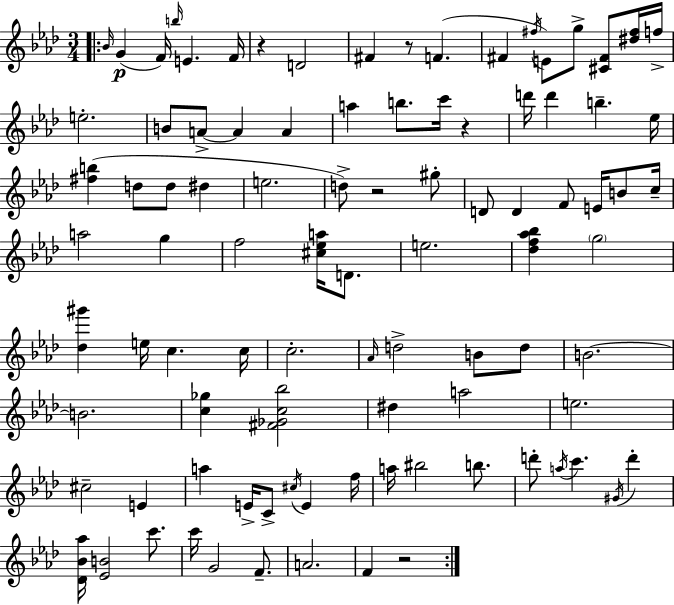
X:1
T:
M:3/4
L:1/8
K:Fm
|: {B/2} (!p!G2 F/2) {=b/2} =E3 F/2 | z2 =D4 | ^F2 z (=F3 | ^F2 {/^f/2} =E) !accent!g [^C^F] [^d^f]/2 !accent!=f/2 |
.=e6 | =B !accent!=A- =A2 =A2 | =a2 =b3/2 c'/2 z2 | =d'/2 =d'2 !tenuto!=b3 e/2 |
([^f=b]2 =d =d ^d2 | =e6 | !accent!=d) z4 .^g | =D =D2 F =E/2 =B !tenuto!c/2 |
=a4 g2 | f4 [^ce=a]/2 =D3/2 | =e6 | [dfab]2 g4 |
[d^g']2 =e/2 c3 c/2 | .c6 | {A/2} !accent!=d4 =B =d | =B6- |
=B6 | [c_g]2 [^F_Gcb]4 | ^d2 =a4 | =e6 |
!tenuto!^c4 =E2 | =a2 !accent!=E/2 !accent!C {/^c/2} =E2 f/2 | =a/2 ^b4 =b3/2 | .=d' {/=a/2} c'3 {/^G/2} .=d'2 |
[DBa]/2 [E=B]4 c'3/2 | c'/2 G4 !tenuto!F3/2 | =A6 | F2 z4 :|